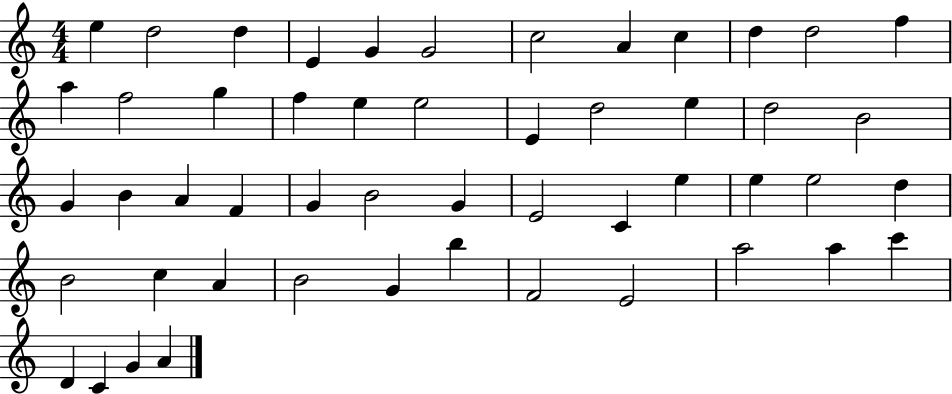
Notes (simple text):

E5/q D5/h D5/q E4/q G4/q G4/h C5/h A4/q C5/q D5/q D5/h F5/q A5/q F5/h G5/q F5/q E5/q E5/h E4/q D5/h E5/q D5/h B4/h G4/q B4/q A4/q F4/q G4/q B4/h G4/q E4/h C4/q E5/q E5/q E5/h D5/q B4/h C5/q A4/q B4/h G4/q B5/q F4/h E4/h A5/h A5/q C6/q D4/q C4/q G4/q A4/q